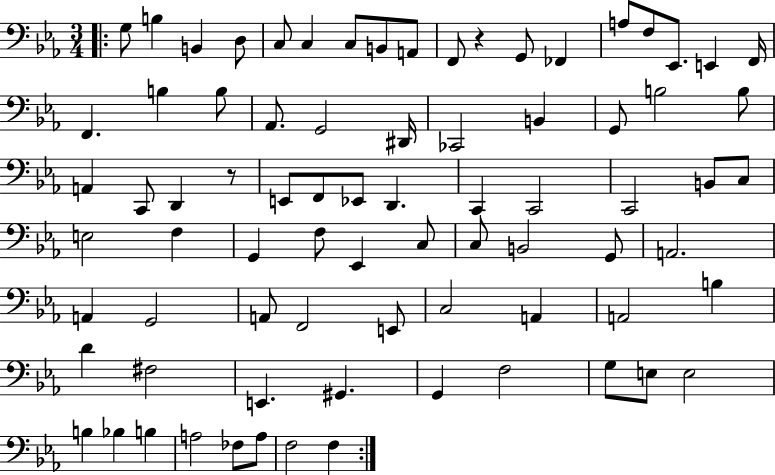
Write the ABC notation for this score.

X:1
T:
M:3/4
L:1/8
K:Eb clef=bass
|: G, =B,2 =B,,2 D, | C, C,2 C, =B,, =A,, | F,, z2 G,, _F,,2 | =A, F, E,,3/2 =E,,2 F,,/2 |
F,,3 =B,2 =B, | A,,3/2 G,,4 ^D,,/2 | _C,,4 =B,,2 | G,, =B,4 =B, |
=A,,2 C,, D,,2 z | =E,, F,, _E,, D,,3 | C,,2 C,,4 | C,,4 =B,, C, |
=E,4 F,2 | G,,2 F, E,,2 C, | C, =B,,4 G,, | =A,,6 |
=A,,2 G,,4 | =A,, F,,4 =E,, | C,4 =A,,2 | =A,,4 =B,2 |
D2 ^F,4 | =E,,3 ^G,,3 | G,,2 F,4 | G, =E, =E,4 |
=B,2 _B,2 =B,2 | =A,4 _F, =A, | F,4 F,2 :|